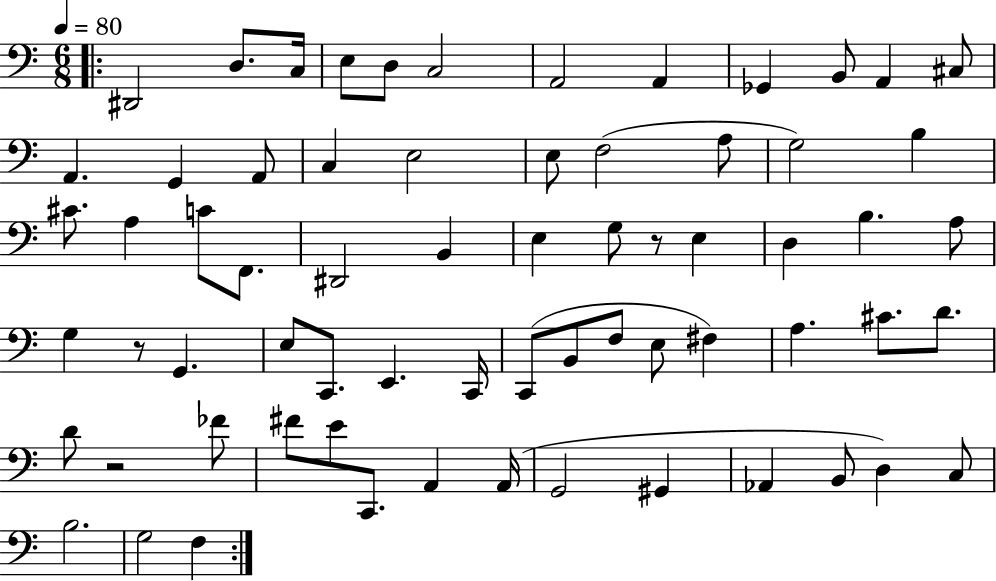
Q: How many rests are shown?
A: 3